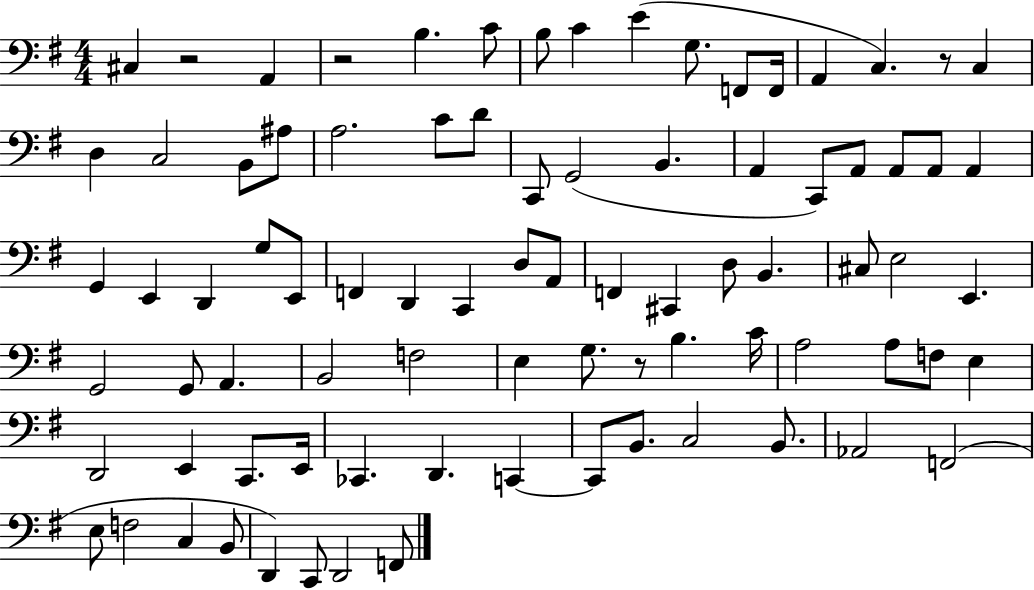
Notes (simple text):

C#3/q R/h A2/q R/h B3/q. C4/e B3/e C4/q E4/q G3/e. F2/e F2/s A2/q C3/q. R/e C3/q D3/q C3/h B2/e A#3/e A3/h. C4/e D4/e C2/e G2/h B2/q. A2/q C2/e A2/e A2/e A2/e A2/q G2/q E2/q D2/q G3/e E2/e F2/q D2/q C2/q D3/e A2/e F2/q C#2/q D3/e B2/q. C#3/e E3/h E2/q. G2/h G2/e A2/q. B2/h F3/h E3/q G3/e. R/e B3/q. C4/s A3/h A3/e F3/e E3/q D2/h E2/q C2/e. E2/s Cb2/q. D2/q. C2/q C2/e B2/e. C3/h B2/e. Ab2/h F2/h E3/e F3/h C3/q B2/e D2/q C2/e D2/h F2/e